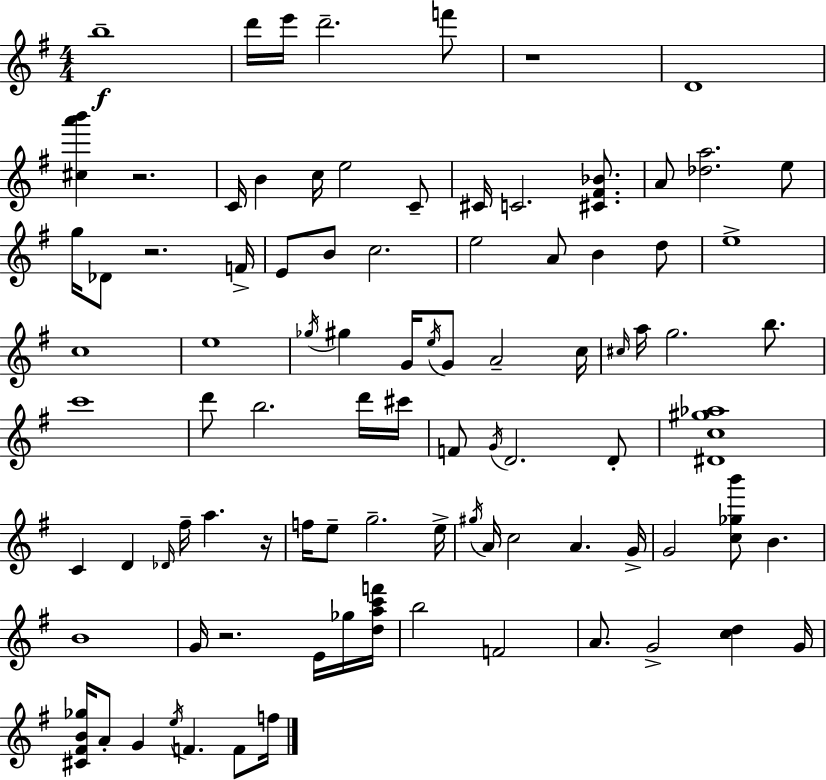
X:1
T:
M:4/4
L:1/8
K:G
!f!!tenuto!b8 | d'/2 e'/2 !tenuto!d'6 =f' | z8 | D8 |
[^ca'b']2 z6 | C/2 B2 c/2 e4 !tenuto!C | ^C/2 =C6 [^CF_B]3/2 | A [_da]6 e |
g/2 _D z6 !accent!=F/2 | E B c6 | e4 A B2 d | !accent!e8 |
c8 | e8 | {/_g/2} ^g2 =G/2 {/e/2} =G !tenuto!A4 c/2 | {^c/2} a/2 g6 b3/2 |
c'8 | d' b6 d'/2 ^c'/2 | =F {/G/2} D6 .D | [^Dc^g_a]8 |
C2 D2 {_D/2} !tenuto!f/2 a3 z/2 | =f/2 !tenuto!e !tenuto!g6 !accent!e/2 | {/^g/2} A/2 c4 A3 !accent!=G/2 | G4 [c_gb'] B3 |
B8 | G/2 z6 E/2 _g/2 [dac'=f']/2 | b4 =F4 | A3/2 !accent!G4 [cd]2 G/2 |
[^CFB_g]/2 .A =G2 {/e/2} =F3 =F =f/2 |]